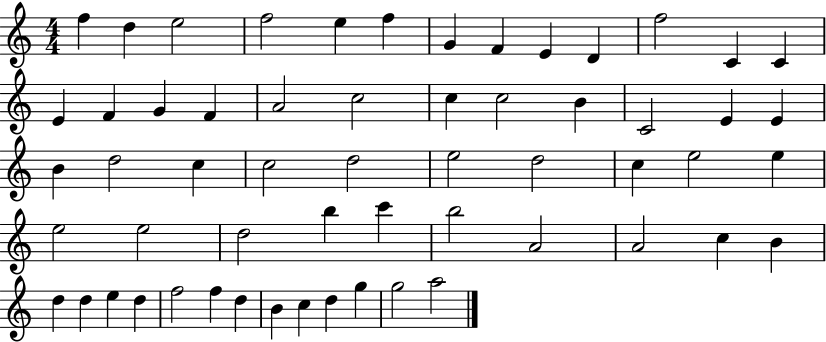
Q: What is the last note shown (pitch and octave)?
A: A5